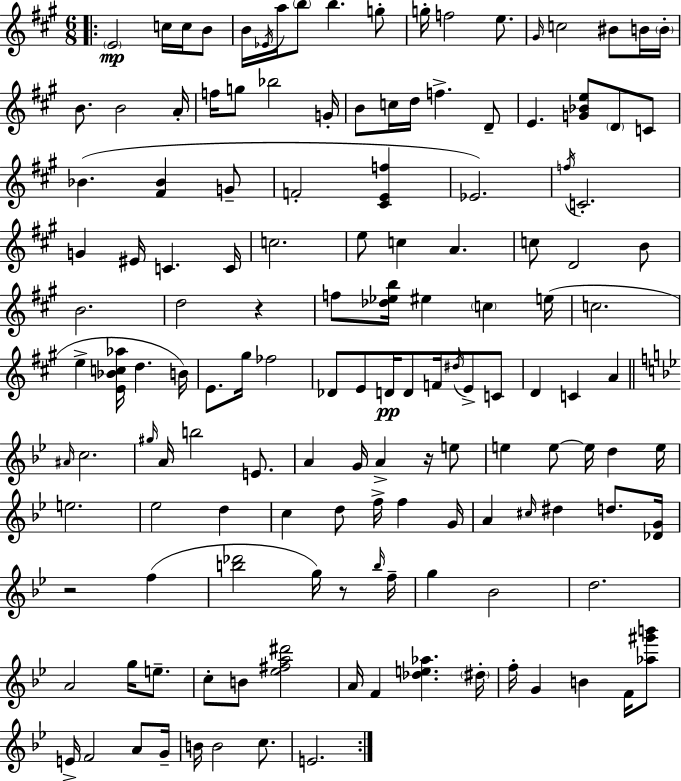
X:1
T:
M:6/8
L:1/8
K:A
|: !mp!E4 =c/2 =c/2 B | B/2 {/_E/2} a/2 b b3 .=g | .=g/2 =f4 e3/2 | {G/2} =c4 ^B =B/2 .=B/2 |
B3/2 B4 .A/2 | =f/2 =g _b4 .=G/2 | B =c/2 d/2 !accent!=f3 !tenuto!D | E3 [=G_Be] D =C |
(_B3 [F_B]2 !tenuto!=G | .=F4 [CE=f]2 | _E6) | {/=f/2} .=C6 |
=G2 ^E/2 =C3 =C/2 | =c6 | e =c2 A3 | =c D4 B |
B6 | d4 z2 | =f [_d_eb]/2 ^e2 =c2 (=e/2 | =c6 |
!accent!e2 [E_B=c_a]/2 d3 =B/2) | E3/2 g/2 _f4 | _D E !pp!=D/2 =D =F/2 {/^d/2} !accent!E =C | D2 =C2 A2 ||
K:Gm
{^A/2} c6 | {^g/2} A/2 =b4 =E3/2 | A2 G/2 !accent!A2 z/2 =e | =e2 =e- =e/2 d2 =e/2 |
=e6 | e4 d2 | c2 d !accent!f/2 f2 G/2 | A2 {^c/2} ^d2 =d3/2 [_DG]/2 |
z4 (f2 | [=b_d']4 g/2) z {=b/2} !tenuto!f/2 | g2 B4 | d6 |
A4 g/2 !tenuto!=e3/2 | .c =B [e^fa^d']4 | A/2 F2 [_d=e_a]3 .^d/2 | .f/2 G2 =B2 F/2 [_a^g'=b'] |
!accent!=E/2 F4 A !tenuto!G/2 | =B/2 =B4 c3/2 | =E6 :|